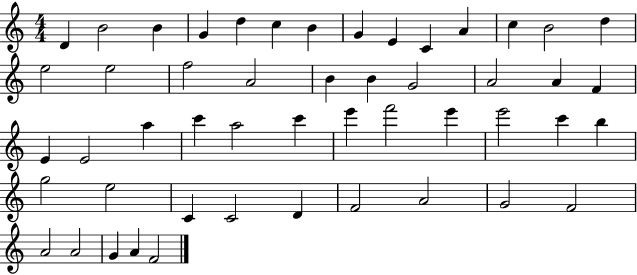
D4/q B4/h B4/q G4/q D5/q C5/q B4/q G4/q E4/q C4/q A4/q C5/q B4/h D5/q E5/h E5/h F5/h A4/h B4/q B4/q G4/h A4/h A4/q F4/q E4/q E4/h A5/q C6/q A5/h C6/q E6/q F6/h E6/q E6/h C6/q B5/q G5/h E5/h C4/q C4/h D4/q F4/h A4/h G4/h F4/h A4/h A4/h G4/q A4/q F4/h